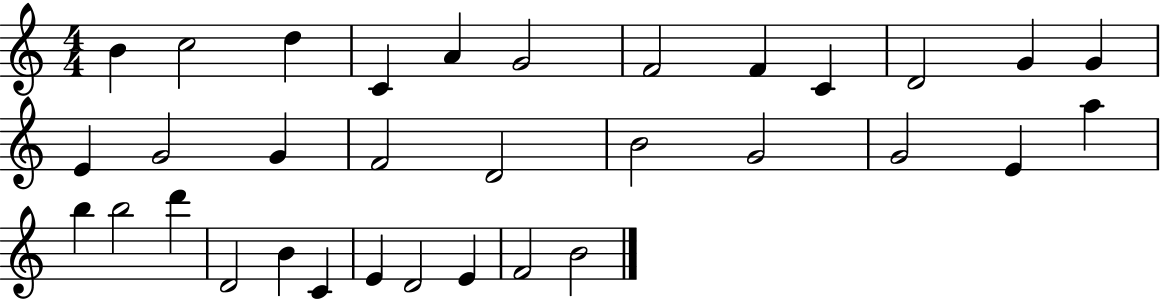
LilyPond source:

{
  \clef treble
  \numericTimeSignature
  \time 4/4
  \key c \major
  b'4 c''2 d''4 | c'4 a'4 g'2 | f'2 f'4 c'4 | d'2 g'4 g'4 | \break e'4 g'2 g'4 | f'2 d'2 | b'2 g'2 | g'2 e'4 a''4 | \break b''4 b''2 d'''4 | d'2 b'4 c'4 | e'4 d'2 e'4 | f'2 b'2 | \break \bar "|."
}